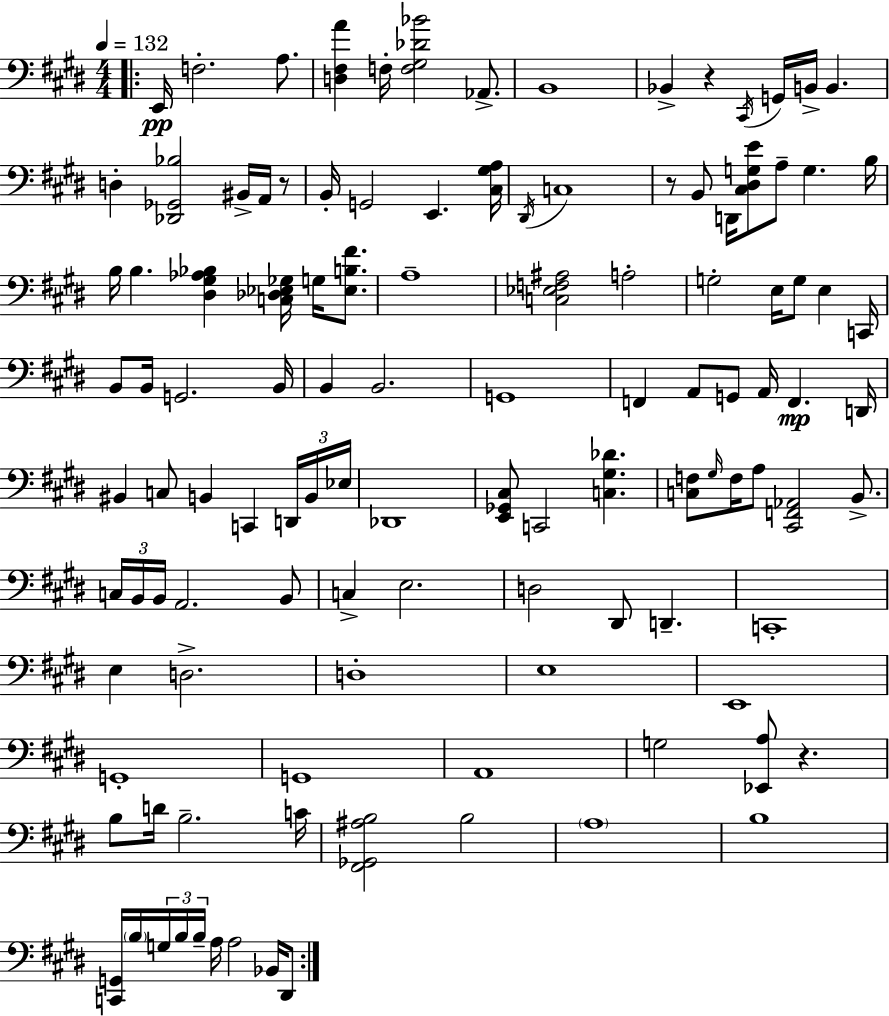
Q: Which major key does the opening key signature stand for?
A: E major